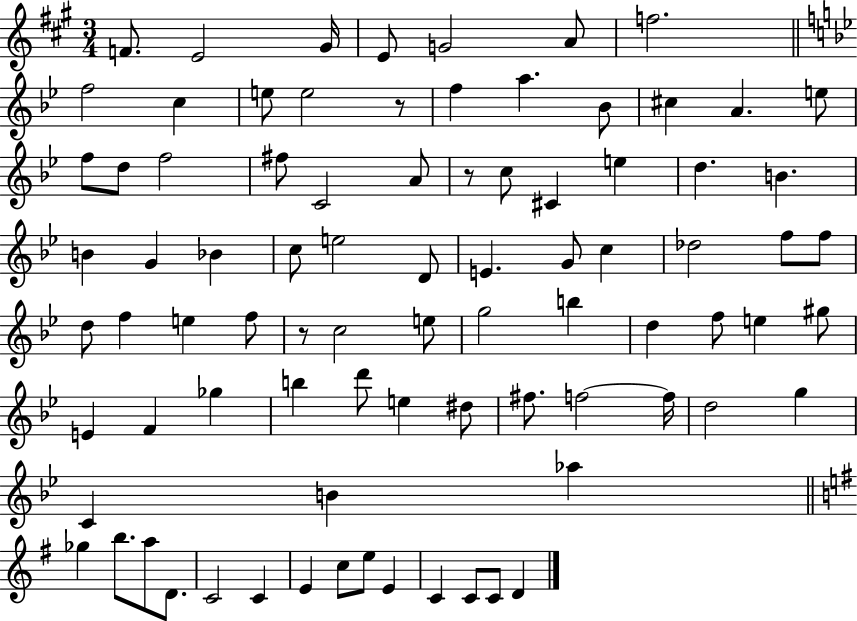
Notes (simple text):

F4/e. E4/h G#4/s E4/e G4/h A4/e F5/h. F5/h C5/q E5/e E5/h R/e F5/q A5/q. Bb4/e C#5/q A4/q. E5/e F5/e D5/e F5/h F#5/e C4/h A4/e R/e C5/e C#4/q E5/q D5/q. B4/q. B4/q G4/q Bb4/q C5/e E5/h D4/e E4/q. G4/e C5/q Db5/h F5/e F5/e D5/e F5/q E5/q F5/e R/e C5/h E5/e G5/h B5/q D5/q F5/e E5/q G#5/e E4/q F4/q Gb5/q B5/q D6/e E5/q D#5/e F#5/e. F5/h F5/s D5/h G5/q C4/q B4/q Ab5/q Gb5/q B5/e. A5/e D4/e. C4/h C4/q E4/q C5/e E5/e E4/q C4/q C4/e C4/e D4/q